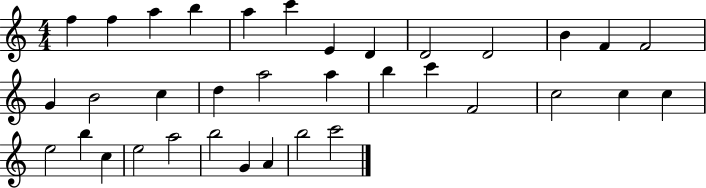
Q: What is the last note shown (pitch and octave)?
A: C6